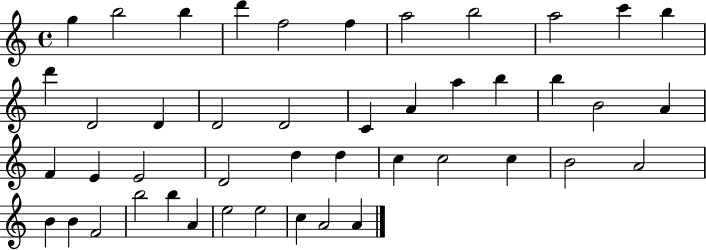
G5/q B5/h B5/q D6/q F5/h F5/q A5/h B5/h A5/h C6/q B5/q D6/q D4/h D4/q D4/h D4/h C4/q A4/q A5/q B5/q B5/q B4/h A4/q F4/q E4/q E4/h D4/h D5/q D5/q C5/q C5/h C5/q B4/h A4/h B4/q B4/q F4/h B5/h B5/q A4/q E5/h E5/h C5/q A4/h A4/q